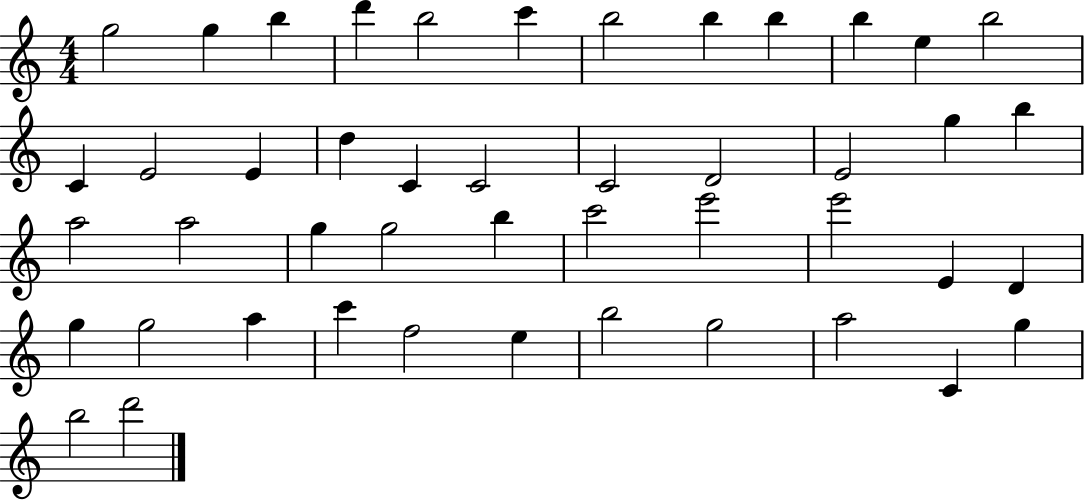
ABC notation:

X:1
T:
M:4/4
L:1/8
K:C
g4 g2 b2 | d'2 b4 c'2 | b4 b2 b2 | b2 e2 b4 |
C2 E4 E2 | d2 C2 C4 | C4 D4 | E4 g2 b2 |
a4 a4 | g2 g4 b2 | c'4 e'4 | e'4 E2 D2 |
g2 g4 a2 | c'2 f4 e2 | b4 g4 | a4 C2 g2 |
b4 d'4 |]